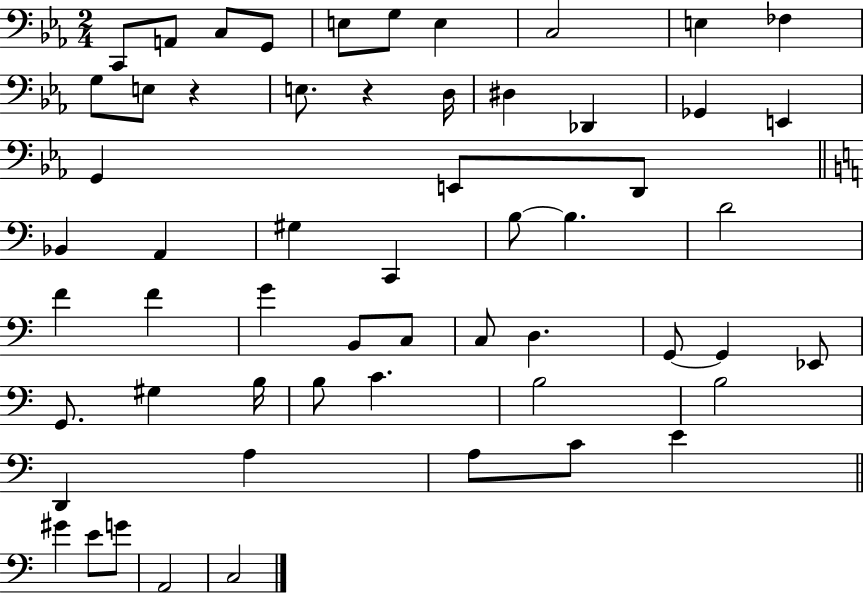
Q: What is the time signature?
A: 2/4